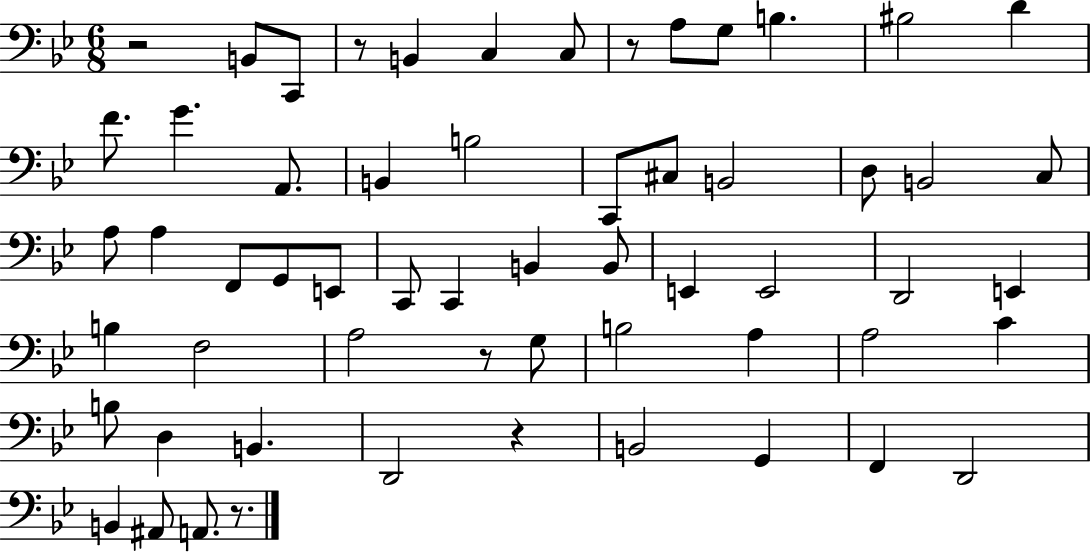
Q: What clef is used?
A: bass